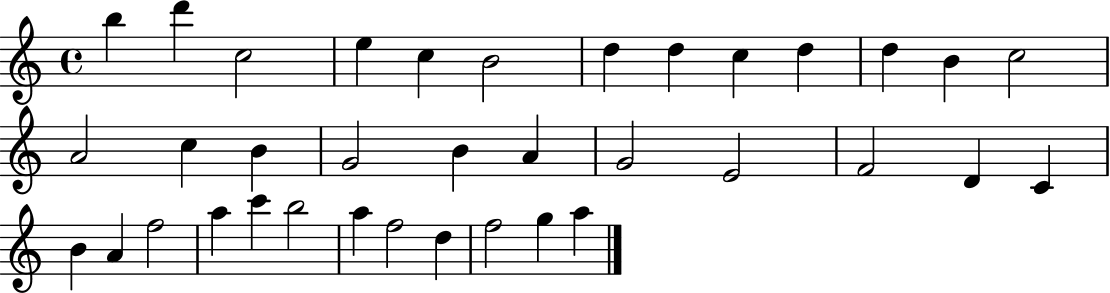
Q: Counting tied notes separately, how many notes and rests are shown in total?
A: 36